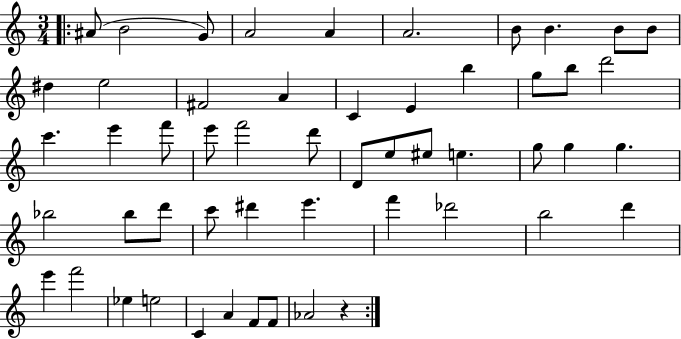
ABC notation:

X:1
T:
M:3/4
L:1/8
K:C
|: (^A B4 G) | A4 A2 | A6 | B B3 B B |
^d2 e4 | ^F4 A2 | C2 E2 b2 | g b d'4 |
c'3 e'2 f' | e' f'4 d' | D e ^e =e3 | g g2 g3 |
_b4 _b d' | c' ^d'2 e'3 | f'2 _d'4 | b4 d'2 |
e'2 f'4 | _e2 =e4 | C2 A2 F F | _A4 z2 :|